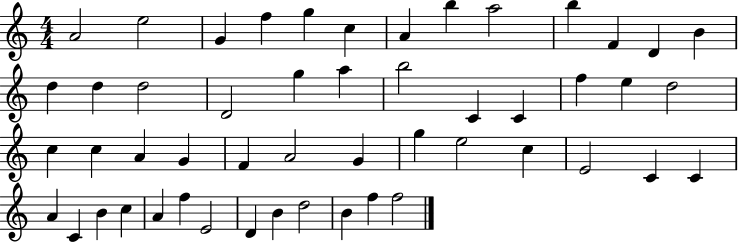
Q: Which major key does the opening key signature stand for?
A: C major